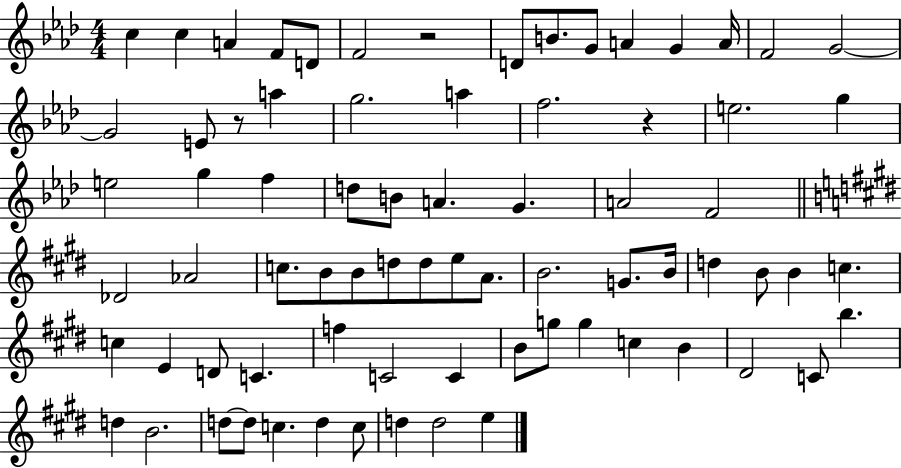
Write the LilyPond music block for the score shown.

{
  \clef treble
  \numericTimeSignature
  \time 4/4
  \key aes \major
  c''4 c''4 a'4 f'8 d'8 | f'2 r2 | d'8 b'8. g'8 a'4 g'4 a'16 | f'2 g'2~ | \break g'2 e'8 r8 a''4 | g''2. a''4 | f''2. r4 | e''2. g''4 | \break e''2 g''4 f''4 | d''8 b'8 a'4. g'4. | a'2 f'2 | \bar "||" \break \key e \major des'2 aes'2 | c''8. b'8 b'8 d''8 d''8 e''8 a'8. | b'2. g'8. b'16 | d''4 b'8 b'4 c''4. | \break c''4 e'4 d'8 c'4. | f''4 c'2 c'4 | b'8 g''8 g''4 c''4 b'4 | dis'2 c'8 b''4. | \break d''4 b'2. | d''8~ d''8 c''4. d''4 c''8 | d''4 d''2 e''4 | \bar "|."
}